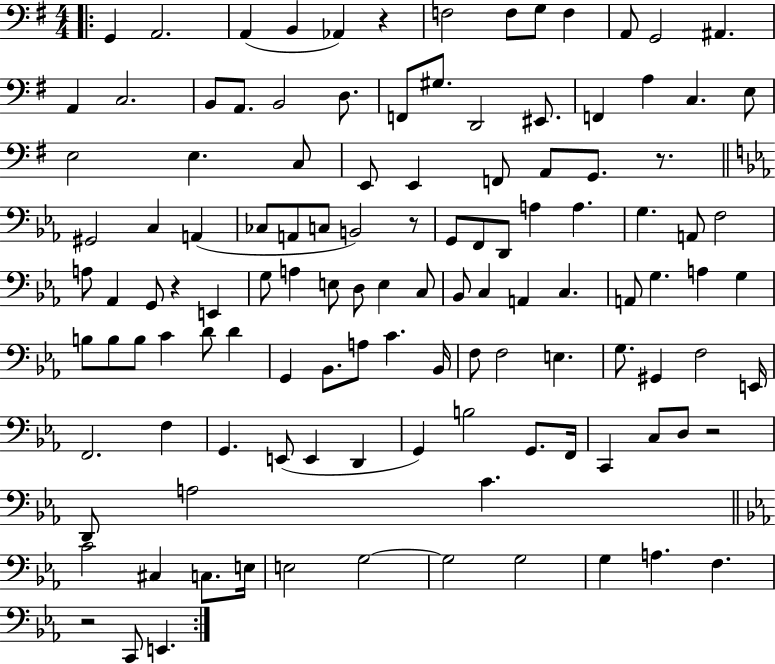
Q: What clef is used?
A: bass